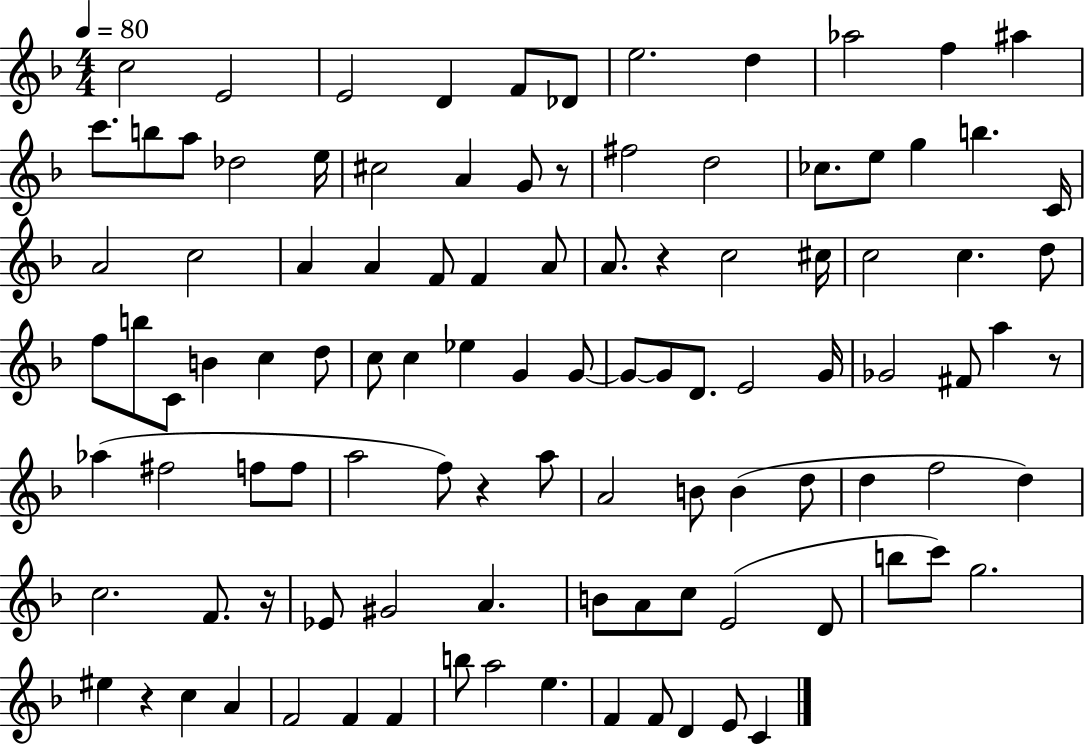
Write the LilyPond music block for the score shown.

{
  \clef treble
  \numericTimeSignature
  \time 4/4
  \key f \major
  \tempo 4 = 80
  c''2 e'2 | e'2 d'4 f'8 des'8 | e''2. d''4 | aes''2 f''4 ais''4 | \break c'''8. b''8 a''8 des''2 e''16 | cis''2 a'4 g'8 r8 | fis''2 d''2 | ces''8. e''8 g''4 b''4. c'16 | \break a'2 c''2 | a'4 a'4 f'8 f'4 a'8 | a'8. r4 c''2 cis''16 | c''2 c''4. d''8 | \break f''8 b''8 c'8 b'4 c''4 d''8 | c''8 c''4 ees''4 g'4 g'8~ | g'8~ g'8 d'8. e'2 g'16 | ges'2 fis'8 a''4 r8 | \break aes''4( fis''2 f''8 f''8 | a''2 f''8) r4 a''8 | a'2 b'8 b'4( d''8 | d''4 f''2 d''4) | \break c''2. f'8. r16 | ees'8 gis'2 a'4. | b'8 a'8 c''8 e'2( d'8 | b''8 c'''8) g''2. | \break eis''4 r4 c''4 a'4 | f'2 f'4 f'4 | b''8 a''2 e''4. | f'4 f'8 d'4 e'8 c'4 | \break \bar "|."
}